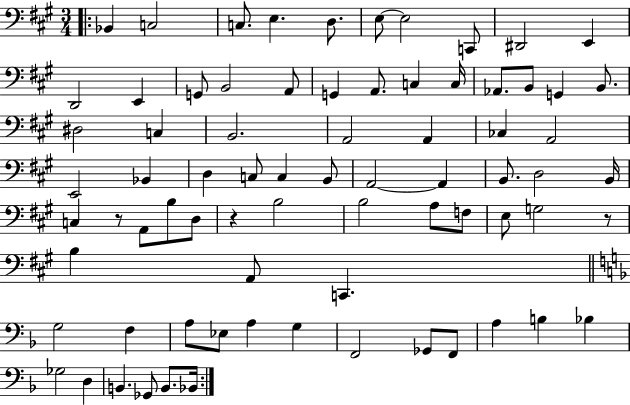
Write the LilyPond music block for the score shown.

{
  \clef bass
  \numericTimeSignature
  \time 3/4
  \key a \major
  \repeat volta 2 { \bar ".|:" bes,4 c2 | c8. e4. d8. | e8~ e2 c,8 | dis,2 e,4 | \break d,2 e,4 | g,8 b,2 a,8 | g,4 a,8. c4 c16 | aes,8. b,8 g,4 b,8. | \break dis2 c4 | b,2. | a,2 a,4 | ces4 a,2 | \break e,2 bes,4 | d4 c8 c4 b,8 | a,2~ a,4 | b,8. d2 b,16 | \break c4 r8 a,8 b8 d8 | r4 b2 | b2 a8 f8 | e8 g2 r8 | \break b4 a,8 c,4. | \bar "||" \break \key f \major g2 f4 | a8 ees8 a4 g4 | f,2 ges,8 f,8 | a4 b4 bes4 | \break ges2 d4 | b,4. ges,8 b,8. bes,16 | }
}